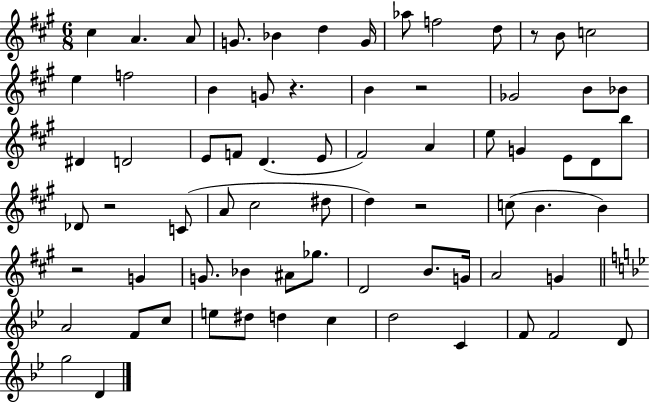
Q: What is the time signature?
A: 6/8